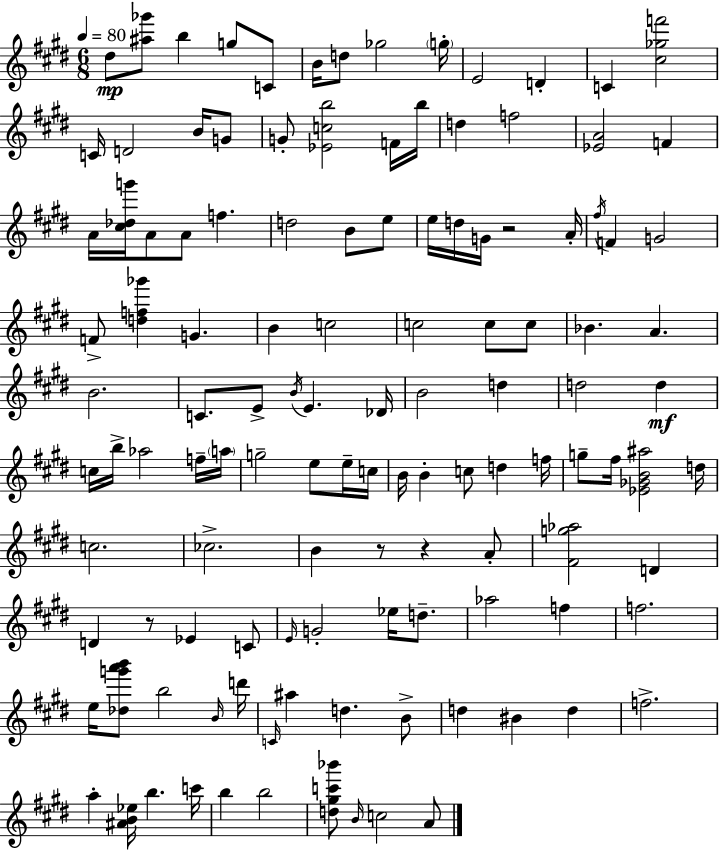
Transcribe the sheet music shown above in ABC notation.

X:1
T:
M:6/8
L:1/8
Q:1/4=80
K:E
!mp!d [^a_g'] b2 =g =C | B/2 =d _g4 .=g/2 | E4 .=D2 | =C2 [^c_g=f']4 |
=C/2 =D4 B/2 =G | .=G [_E=cb]4 =F/2 b/2 | =d2 =f4 | [_EA]4 =F2 |
A/2 [c_d=g']/2 A A =f3 | =d4 B e | e/2 =d/2 =G/2 z4 .A/2 | {/f/2} =F2 =G4 |
!accent!=F [=d=f_g']2 =G3 | B2 =c4 | =c4 =c =c | _B3 A3 |
B6 | =C3/2 !accent!E {/B/2} E3 _D/2 | B4 =d2 | =d4 !mf!=d2 |
=c/2 !accent!b/2 _a4 !tenuto!=f/2 =a/2 | !tenuto!=g4 e !tenuto!e/2 =c/2 | B/2 .B2 =c =d2 =f/2 | !tenuto!=g f/2 [_E_GB^a]4 =d/2 |
=c6 | !accent!_c6 | B2 z z2 .A | [F=g_a]4 =D2 |
=D2 z _E2 =C | {E/2} .=G4 _e/2 !tenuto!=d3/2 | _a4 =f2 | =f6 |
e/2 [_d=g'a'b'] b4 {B/2} =d'/2 | {=C/2} ^a2 =d3 !accent!B | =d2 ^B2 =d2 | !accent!=f6 |
.a2 [^AB_e]/2 b3 =c'/2 | b2 b4 | [=dg=c'_b'] {=B/2} =c4 A |]